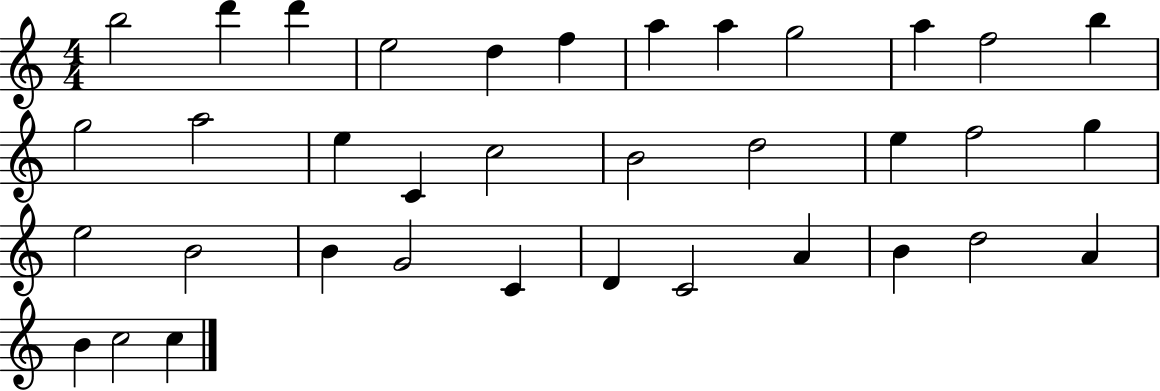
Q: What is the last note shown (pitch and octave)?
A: C5